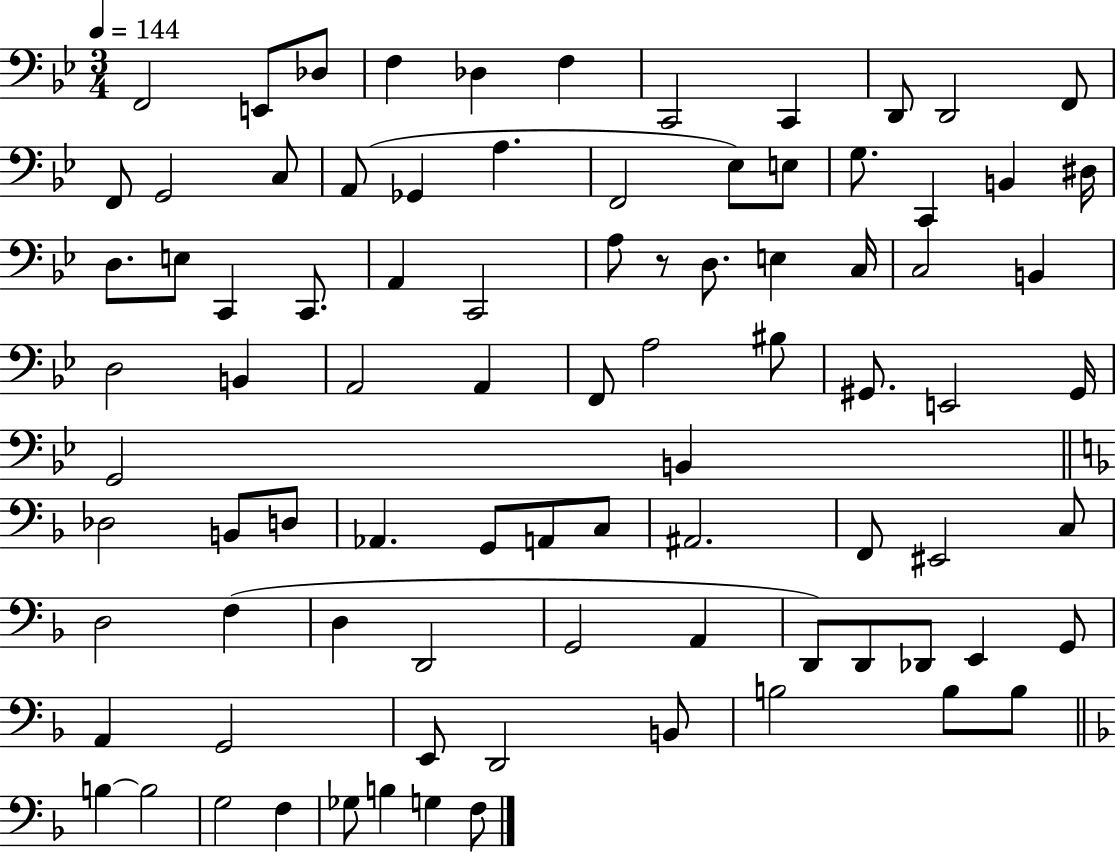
F2/h E2/e Db3/e F3/q Db3/q F3/q C2/h C2/q D2/e D2/h F2/e F2/e G2/h C3/e A2/e Gb2/q A3/q. F2/h Eb3/e E3/e G3/e. C2/q B2/q D#3/s D3/e. E3/e C2/q C2/e. A2/q C2/h A3/e R/e D3/e. E3/q C3/s C3/h B2/q D3/h B2/q A2/h A2/q F2/e A3/h B#3/e G#2/e. E2/h G#2/s G2/h B2/q Db3/h B2/e D3/e Ab2/q. G2/e A2/e C3/e A#2/h. F2/e E#2/h C3/e D3/h F3/q D3/q D2/h G2/h A2/q D2/e D2/e Db2/e E2/q G2/e A2/q G2/h E2/e D2/h B2/e B3/h B3/e B3/e B3/q B3/h G3/h F3/q Gb3/e B3/q G3/q F3/e